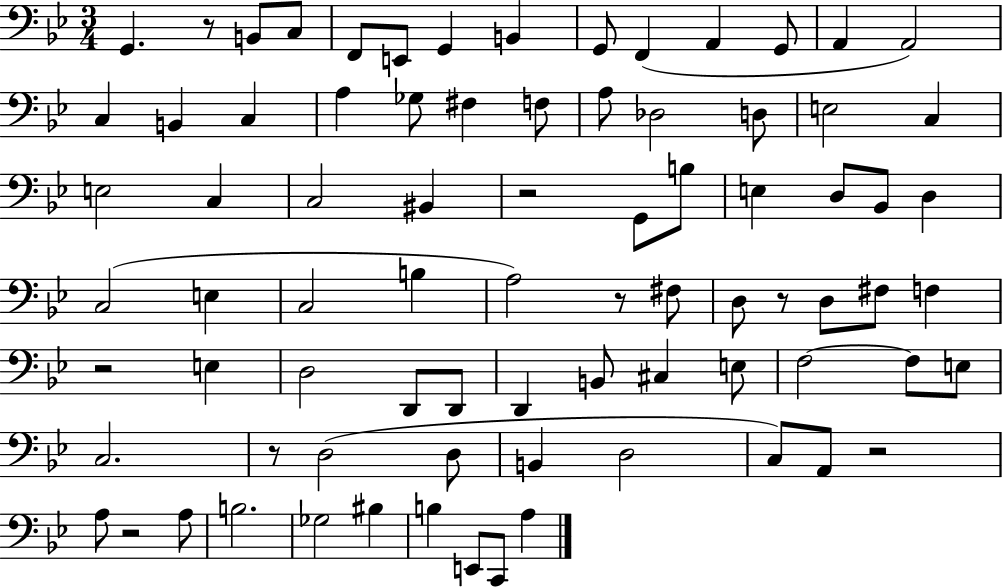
X:1
T:
M:3/4
L:1/8
K:Bb clef=bass
G,,3 z =B,, C, | F,, =E,, G,,2 =B,,2 | G,, (F,,2 A,,2 G,, | A,,2 A,,4) |
C,2 =B,,2 C,2 | A,2 _G, ^F,2 =F, | A, _D,4 =D, | =E,4 C,2 |
=E,4 C,2 | C,4 ^B,,2 | z4 G,, =B, | =E,2 D, B,, D,2 |
(C,4 =E,2 | C,4 =B,2 | A,4) z ^F, | D, z D, ^F, =F,2 |
z4 =E,2 | D,4 D,, D,, | D,,2 =B,, ^C,2 =E, | F,4- F, =E, |
C,6 | z (D,4 D, | =B,,2 D,4 | C,) A,, z4 |
A, z4 A, | =B,6 | _G,4 ^B,2 | =B,2 =E,, C,, A,2 |]